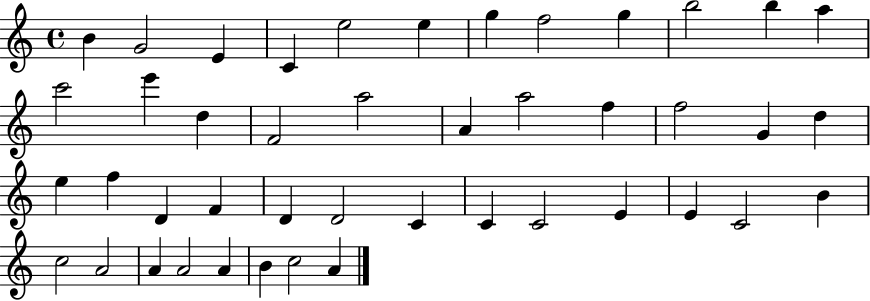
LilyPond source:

{
  \clef treble
  \time 4/4
  \defaultTimeSignature
  \key c \major
  b'4 g'2 e'4 | c'4 e''2 e''4 | g''4 f''2 g''4 | b''2 b''4 a''4 | \break c'''2 e'''4 d''4 | f'2 a''2 | a'4 a''2 f''4 | f''2 g'4 d''4 | \break e''4 f''4 d'4 f'4 | d'4 d'2 c'4 | c'4 c'2 e'4 | e'4 c'2 b'4 | \break c''2 a'2 | a'4 a'2 a'4 | b'4 c''2 a'4 | \bar "|."
}